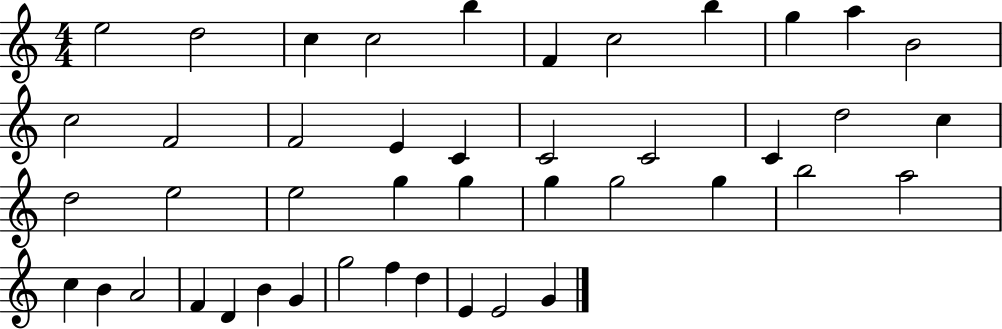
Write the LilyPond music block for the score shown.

{
  \clef treble
  \numericTimeSignature
  \time 4/4
  \key c \major
  e''2 d''2 | c''4 c''2 b''4 | f'4 c''2 b''4 | g''4 a''4 b'2 | \break c''2 f'2 | f'2 e'4 c'4 | c'2 c'2 | c'4 d''2 c''4 | \break d''2 e''2 | e''2 g''4 g''4 | g''4 g''2 g''4 | b''2 a''2 | \break c''4 b'4 a'2 | f'4 d'4 b'4 g'4 | g''2 f''4 d''4 | e'4 e'2 g'4 | \break \bar "|."
}